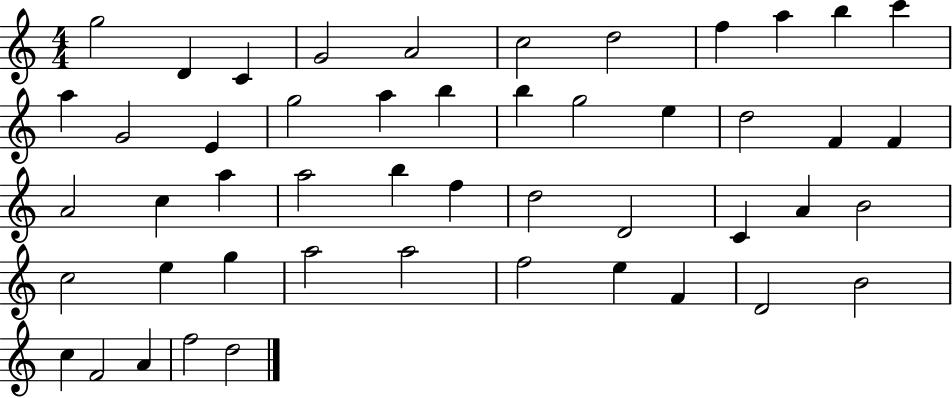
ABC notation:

X:1
T:
M:4/4
L:1/8
K:C
g4 D2 C2 | G4 A4 | c4 d4 | f2 a2 b2 c'2 |
a2 G4 E2 | g4 a2 b2 | b2 g4 e2 | d4 F2 F2 |
A4 c2 a2 | a4 b2 f2 | d4 D4 | C2 A2 B4 |
c4 e2 g2 | a4 a4 | f4 e2 F2 | D4 B4 |
c2 F4 A2 | f4 d4 |]